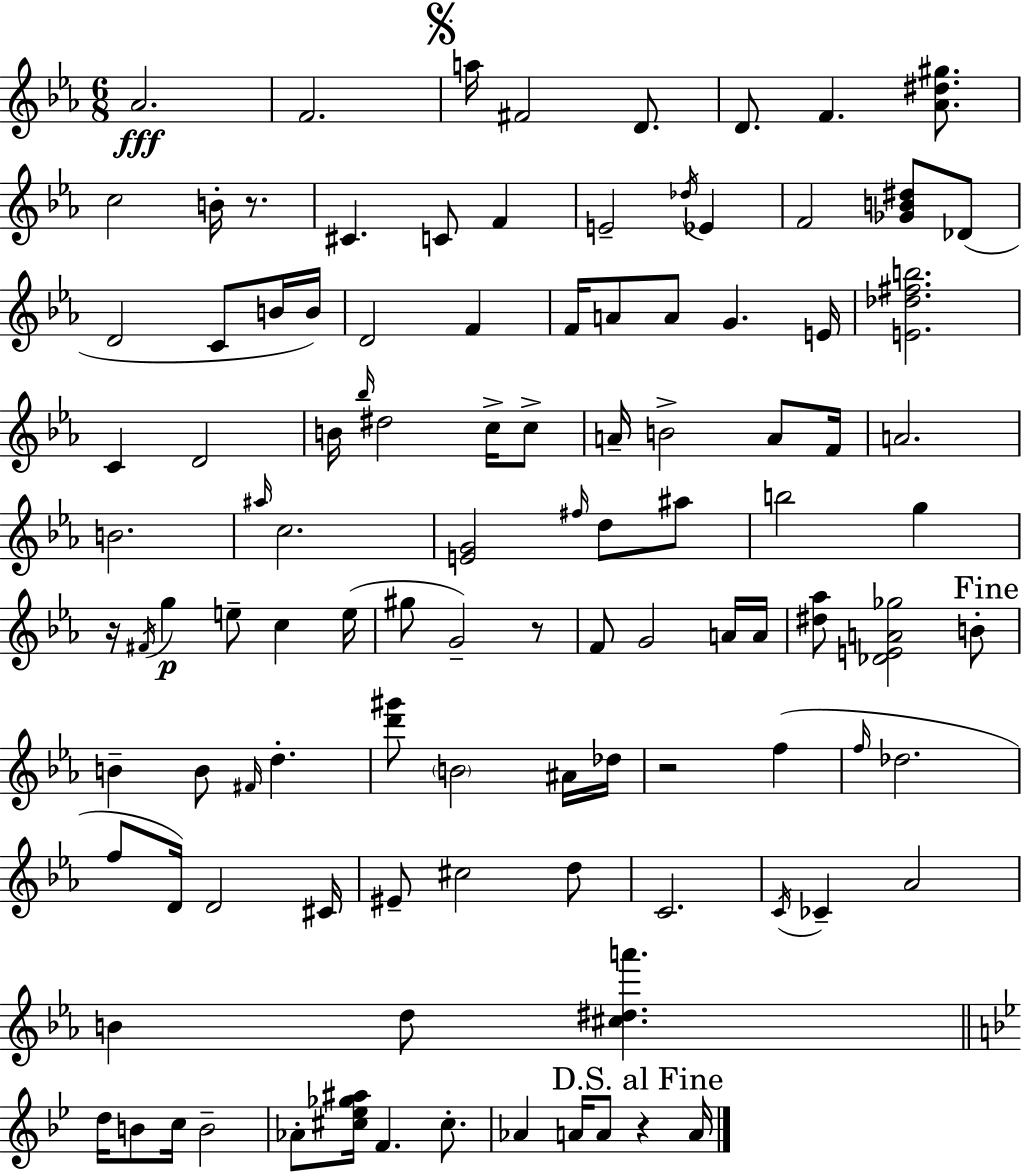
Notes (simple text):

Ab4/h. F4/h. A5/s F#4/h D4/e. D4/e. F4/q. [Ab4,D#5,G#5]/e. C5/h B4/s R/e. C#4/q. C4/e F4/q E4/h {Db5/s} Eb4/q F4/h [Gb4,B4,D#5]/e Db4/e D4/h C4/e B4/s B4/s D4/h F4/q F4/s A4/e A4/e G4/q. E4/s [E4,Db5,F#5,B5]/h. C4/q D4/h B4/s {Bb5/s} D#5/h C5/s C5/e A4/s B4/h A4/e F4/s A4/h. B4/h. {A#5/s} C5/h. [E4,G4]/h {F#5/s} D5/e A#5/e B5/h G5/q R/s {F#4/s} G5/q E5/e C5/q E5/s G#5/e G4/h R/e F4/e G4/h A4/s A4/s [D#5,Ab5]/e [Db4,E4,A4,Gb5]/h B4/e B4/q B4/e {F#4/s} D5/q. [D6,G#6]/e B4/h A#4/s Db5/s R/h F5/q {F5/s} Db5/h. F5/e D4/s D4/h C#4/s E#4/e C#5/h D5/e C4/h. {C4/s} Cb4/q Ab4/h B4/q D5/e [C#5,D#5,A6]/q. D5/s B4/e C5/s B4/h Ab4/e [C#5,Eb5,Gb5,A#5]/s F4/q. C#5/e. Ab4/q A4/s A4/e R/q A4/s